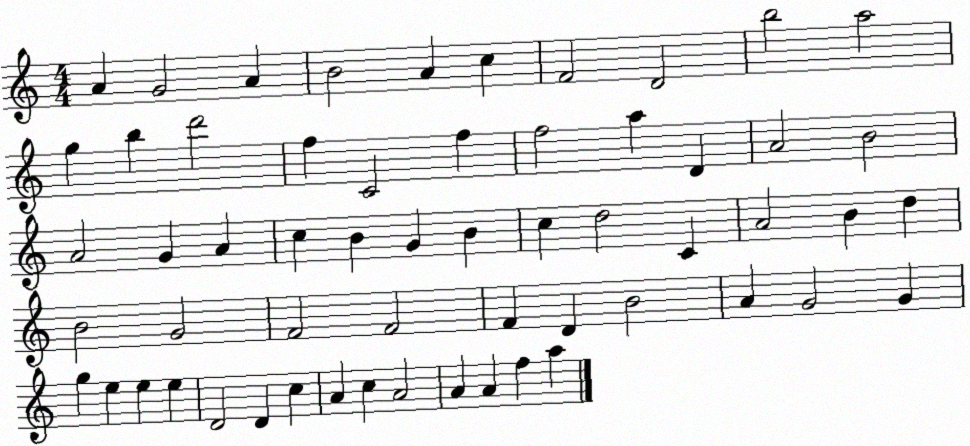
X:1
T:
M:4/4
L:1/8
K:C
A2 G4 A2 | B4 A2 c2 | F4 D4 | b4 a4 |
g2 b2 d'4 | f2 C4 f2 | f4 a2 D2 | A4 B4 |
A4 G2 A2 | c2 B2 G2 B2 | c2 d4 C2 | A4 B2 d2 |
B4 G4 | F4 F4 | F2 D2 B4 | A2 G4 G2 |
g2 e2 e2 e2 | D4 D2 c2 | A2 c2 A4 | A2 A2 f2 a2 |]